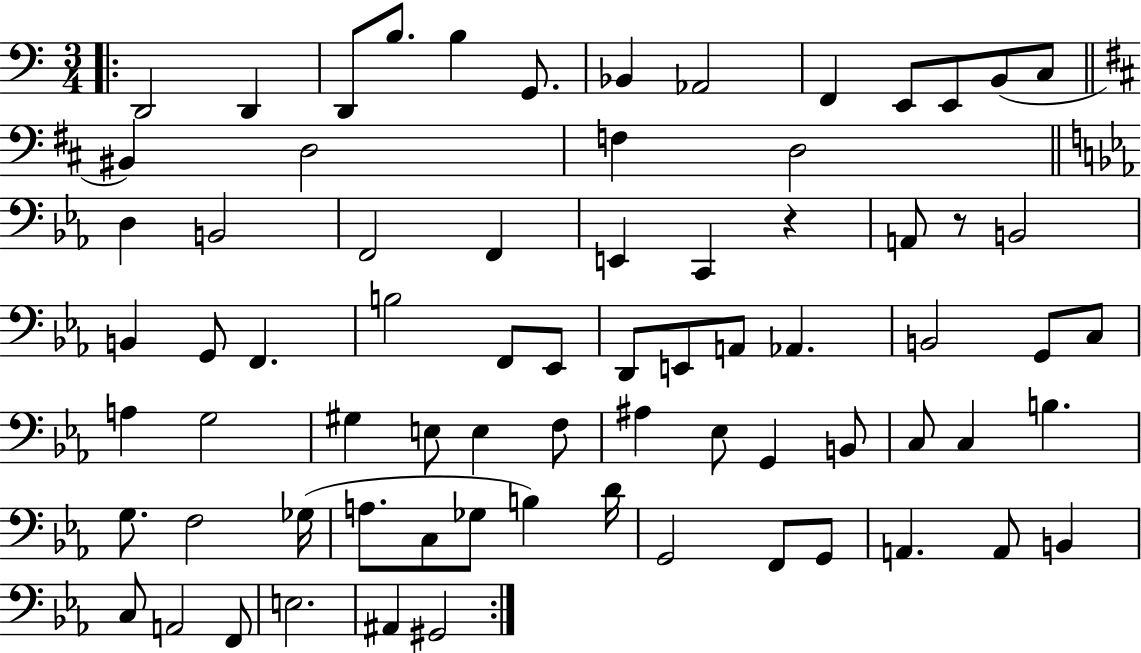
D2/h D2/q D2/e B3/e. B3/q G2/e. Bb2/q Ab2/h F2/q E2/e E2/e B2/e C3/e B#2/q D3/h F3/q D3/h D3/q B2/h F2/h F2/q E2/q C2/q R/q A2/e R/e B2/h B2/q G2/e F2/q. B3/h F2/e Eb2/e D2/e E2/e A2/e Ab2/q. B2/h G2/e C3/e A3/q G3/h G#3/q E3/e E3/q F3/e A#3/q Eb3/e G2/q B2/e C3/e C3/q B3/q. G3/e. F3/h Gb3/s A3/e. C3/e Gb3/e B3/q D4/s G2/h F2/e G2/e A2/q. A2/e B2/q C3/e A2/h F2/e E3/h. A#2/q G#2/h